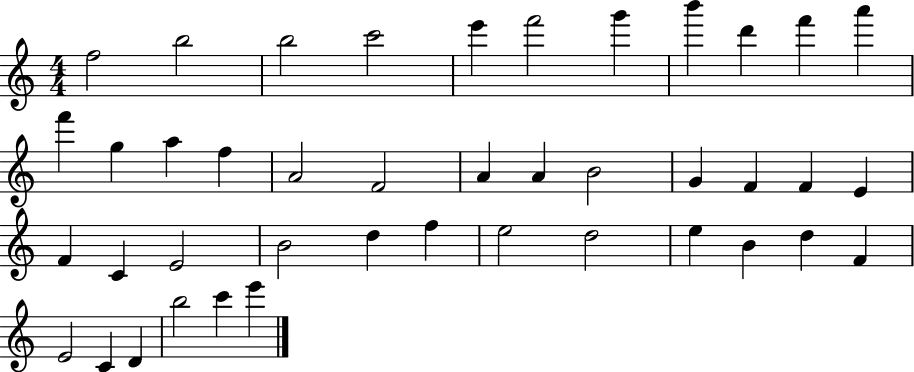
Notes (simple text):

F5/h B5/h B5/h C6/h E6/q F6/h G6/q B6/q D6/q F6/q A6/q F6/q G5/q A5/q F5/q A4/h F4/h A4/q A4/q B4/h G4/q F4/q F4/q E4/q F4/q C4/q E4/h B4/h D5/q F5/q E5/h D5/h E5/q B4/q D5/q F4/q E4/h C4/q D4/q B5/h C6/q E6/q